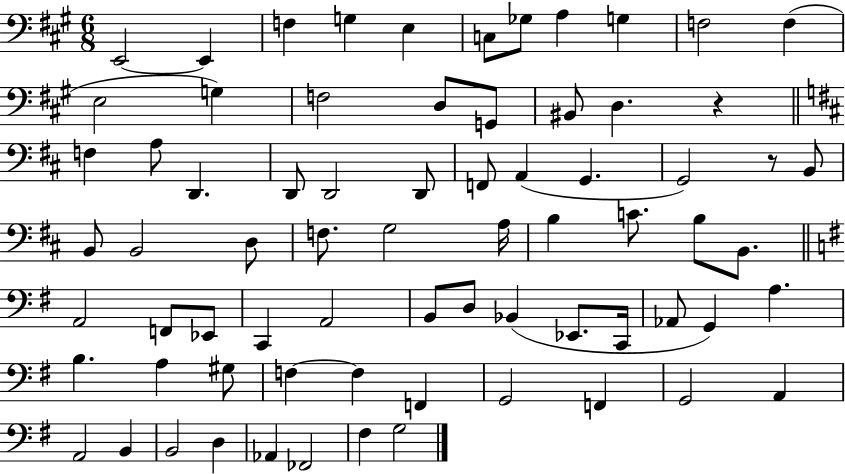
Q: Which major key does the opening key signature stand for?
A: A major